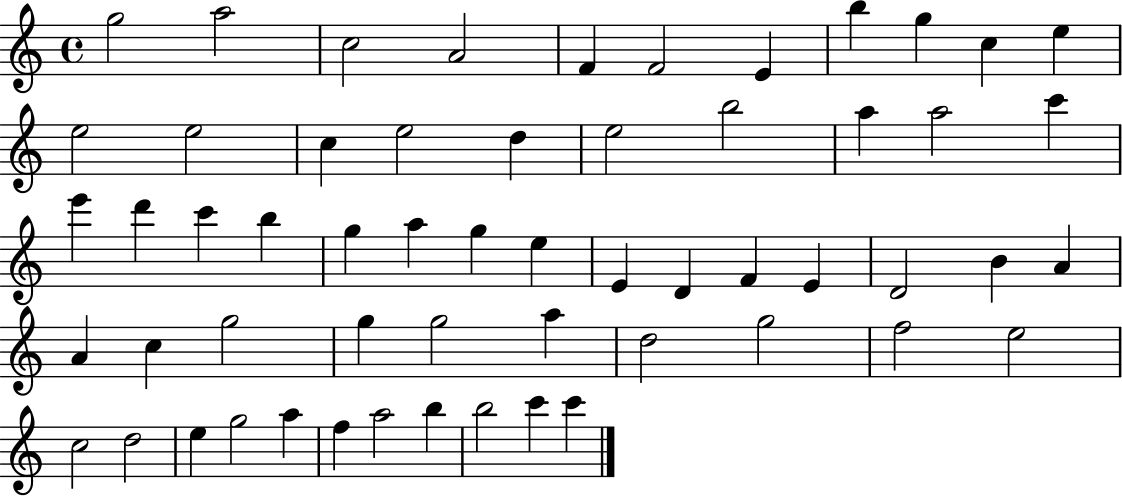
{
  \clef treble
  \time 4/4
  \defaultTimeSignature
  \key c \major
  g''2 a''2 | c''2 a'2 | f'4 f'2 e'4 | b''4 g''4 c''4 e''4 | \break e''2 e''2 | c''4 e''2 d''4 | e''2 b''2 | a''4 a''2 c'''4 | \break e'''4 d'''4 c'''4 b''4 | g''4 a''4 g''4 e''4 | e'4 d'4 f'4 e'4 | d'2 b'4 a'4 | \break a'4 c''4 g''2 | g''4 g''2 a''4 | d''2 g''2 | f''2 e''2 | \break c''2 d''2 | e''4 g''2 a''4 | f''4 a''2 b''4 | b''2 c'''4 c'''4 | \break \bar "|."
}